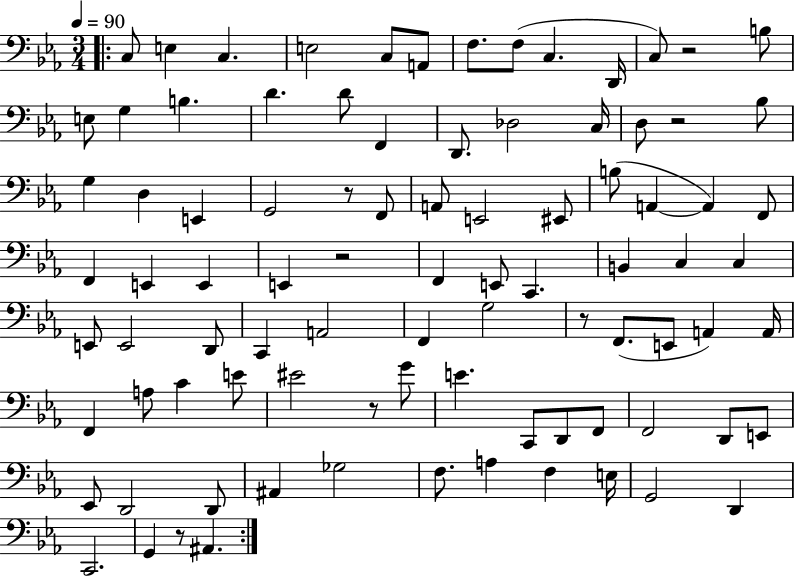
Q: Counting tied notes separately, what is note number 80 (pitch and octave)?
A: D2